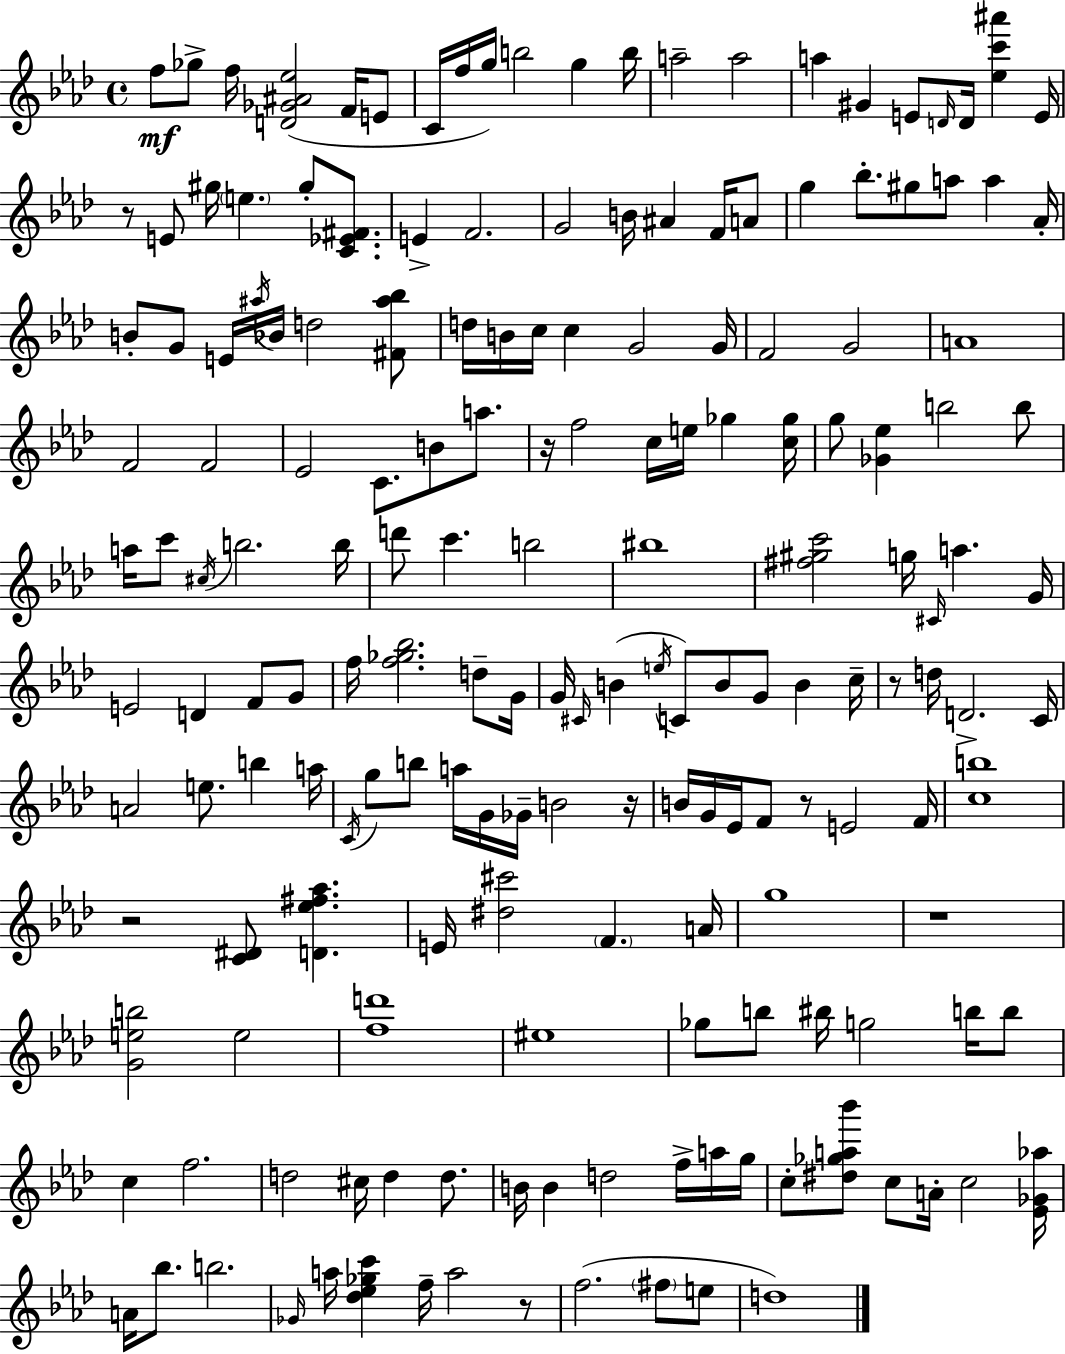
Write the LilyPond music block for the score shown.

{
  \clef treble
  \time 4/4
  \defaultTimeSignature
  \key f \minor
  f''8\mf ges''8-> f''16 <d' ges' ais' ees''>2( f'16 e'8 | c'16 f''16 g''16) b''2 g''4 b''16 | a''2-- a''2 | a''4 gis'4 e'8 \grace { d'16 } d'16 <ees'' c''' ais'''>4 e'16 | \break r8 e'8 gis''16 \parenthesize e''4. gis''8-. <c' ees' fis'>8. | e'4-> f'2. | g'2 b'16 ais'4 f'16 a'8 | g''4 bes''8.-. gis''8 a''8 a''4 aes'16-. | \break b'8-. g'8 e'16 \acciaccatura { ais''16 } bes'16 d''2 <fis' ais'' bes''>8 | d''16 b'16 c''16 c''4 g'2 g'16 | f'2 g'2 | a'1 | \break f'2 f'2 | ees'2 c'8. b'8 a''8. | r16 f''2 c''16 e''16 ges''4 <c'' ges''>16 | g''8 <ges' ees''>4 b''2 b''8 | \break a''16 c'''8 \acciaccatura { cis''16 } b''2. b''16 | d'''8 c'''4. b''2 | bis''1 | <fis'' gis'' c'''>2 g''16 \grace { cis'16 } a''4. g'16 | \break e'2 d'4 f'8 g'8 | f''16 <f'' ges'' bes''>2. d''8-- g'16 | g'16 \grace { cis'16 }( b'4 \acciaccatura { e''16 }) c'8 b'8 g'8 b'4 c''16-- | r8 d''16 d'2.-> c'16 | \break a'2 e''8. b''4 a''16 | \acciaccatura { c'16 } g''8 b''8 a''16 g'16 ges'16-- b'2 r16 | b'16 g'16 ees'16 f'8 r8 e'2 f'16 | <c'' b''>1 | \break r2 <c' dis'>8 <d' ees'' fis'' aes''>4. | e'16 <dis'' cis'''>2 \parenthesize f'4. a'16 | g''1 | r1 | \break <g' e'' b''>2 e''2 | <f'' d'''>1 | eis''1 | ges''8 b''8 bis''16 g''2 b''16 b''8 | \break c''4 f''2. | d''2 cis''16 d''4 d''8. | b'16 b'4 d''2 f''16-> a''16 g''16 | c''8-. <dis'' ges'' a'' bes'''>8 c''8 a'16-. c''2 <ees' ges' aes''>16 | \break a'16 bes''8. b''2. | \grace { ges'16 } a''16 <des'' ees'' ges'' c'''>4 f''16-- a''2 r8 | f''2.( \parenthesize fis''8 e''8 | d''1) | \break \bar "|."
}